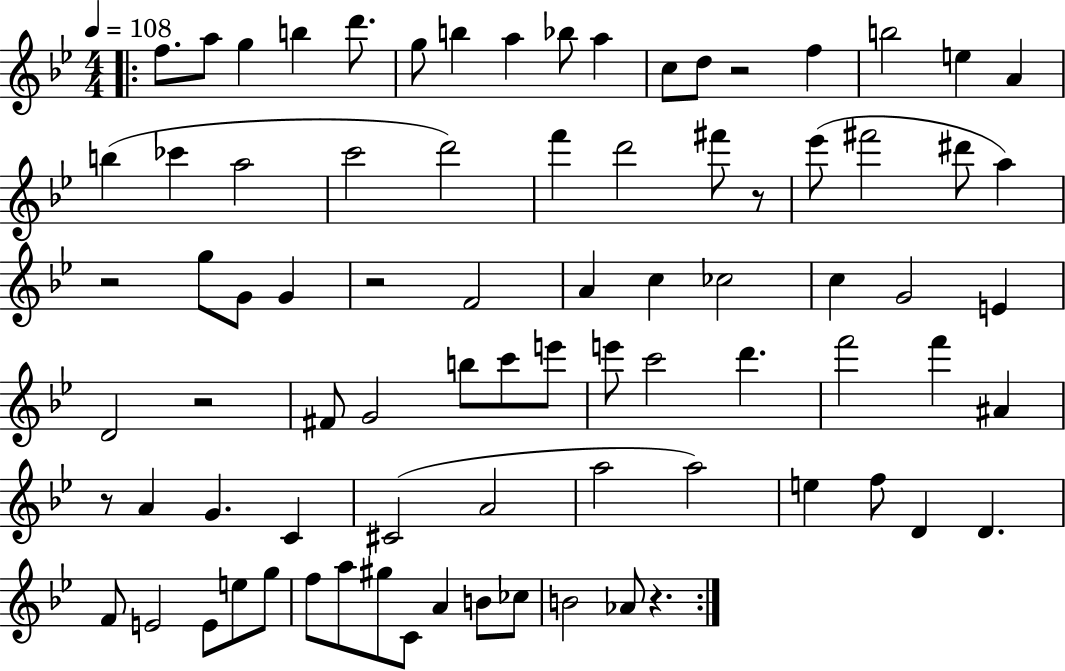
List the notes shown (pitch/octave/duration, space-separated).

F5/e. A5/e G5/q B5/q D6/e. G5/e B5/q A5/q Bb5/e A5/q C5/e D5/e R/h F5/q B5/h E5/q A4/q B5/q Cb6/q A5/h C6/h D6/h F6/q D6/h F#6/e R/e Eb6/e F#6/h D#6/e A5/q R/h G5/e G4/e G4/q R/h F4/h A4/q C5/q Cb5/h C5/q G4/h E4/q D4/h R/h F#4/e G4/h B5/e C6/e E6/e E6/e C6/h D6/q. F6/h F6/q A#4/q R/e A4/q G4/q. C4/q C#4/h A4/h A5/h A5/h E5/q F5/e D4/q D4/q. F4/e E4/h E4/e E5/e G5/e F5/e A5/e G#5/e C4/e A4/q B4/e Cb5/e B4/h Ab4/e R/q.